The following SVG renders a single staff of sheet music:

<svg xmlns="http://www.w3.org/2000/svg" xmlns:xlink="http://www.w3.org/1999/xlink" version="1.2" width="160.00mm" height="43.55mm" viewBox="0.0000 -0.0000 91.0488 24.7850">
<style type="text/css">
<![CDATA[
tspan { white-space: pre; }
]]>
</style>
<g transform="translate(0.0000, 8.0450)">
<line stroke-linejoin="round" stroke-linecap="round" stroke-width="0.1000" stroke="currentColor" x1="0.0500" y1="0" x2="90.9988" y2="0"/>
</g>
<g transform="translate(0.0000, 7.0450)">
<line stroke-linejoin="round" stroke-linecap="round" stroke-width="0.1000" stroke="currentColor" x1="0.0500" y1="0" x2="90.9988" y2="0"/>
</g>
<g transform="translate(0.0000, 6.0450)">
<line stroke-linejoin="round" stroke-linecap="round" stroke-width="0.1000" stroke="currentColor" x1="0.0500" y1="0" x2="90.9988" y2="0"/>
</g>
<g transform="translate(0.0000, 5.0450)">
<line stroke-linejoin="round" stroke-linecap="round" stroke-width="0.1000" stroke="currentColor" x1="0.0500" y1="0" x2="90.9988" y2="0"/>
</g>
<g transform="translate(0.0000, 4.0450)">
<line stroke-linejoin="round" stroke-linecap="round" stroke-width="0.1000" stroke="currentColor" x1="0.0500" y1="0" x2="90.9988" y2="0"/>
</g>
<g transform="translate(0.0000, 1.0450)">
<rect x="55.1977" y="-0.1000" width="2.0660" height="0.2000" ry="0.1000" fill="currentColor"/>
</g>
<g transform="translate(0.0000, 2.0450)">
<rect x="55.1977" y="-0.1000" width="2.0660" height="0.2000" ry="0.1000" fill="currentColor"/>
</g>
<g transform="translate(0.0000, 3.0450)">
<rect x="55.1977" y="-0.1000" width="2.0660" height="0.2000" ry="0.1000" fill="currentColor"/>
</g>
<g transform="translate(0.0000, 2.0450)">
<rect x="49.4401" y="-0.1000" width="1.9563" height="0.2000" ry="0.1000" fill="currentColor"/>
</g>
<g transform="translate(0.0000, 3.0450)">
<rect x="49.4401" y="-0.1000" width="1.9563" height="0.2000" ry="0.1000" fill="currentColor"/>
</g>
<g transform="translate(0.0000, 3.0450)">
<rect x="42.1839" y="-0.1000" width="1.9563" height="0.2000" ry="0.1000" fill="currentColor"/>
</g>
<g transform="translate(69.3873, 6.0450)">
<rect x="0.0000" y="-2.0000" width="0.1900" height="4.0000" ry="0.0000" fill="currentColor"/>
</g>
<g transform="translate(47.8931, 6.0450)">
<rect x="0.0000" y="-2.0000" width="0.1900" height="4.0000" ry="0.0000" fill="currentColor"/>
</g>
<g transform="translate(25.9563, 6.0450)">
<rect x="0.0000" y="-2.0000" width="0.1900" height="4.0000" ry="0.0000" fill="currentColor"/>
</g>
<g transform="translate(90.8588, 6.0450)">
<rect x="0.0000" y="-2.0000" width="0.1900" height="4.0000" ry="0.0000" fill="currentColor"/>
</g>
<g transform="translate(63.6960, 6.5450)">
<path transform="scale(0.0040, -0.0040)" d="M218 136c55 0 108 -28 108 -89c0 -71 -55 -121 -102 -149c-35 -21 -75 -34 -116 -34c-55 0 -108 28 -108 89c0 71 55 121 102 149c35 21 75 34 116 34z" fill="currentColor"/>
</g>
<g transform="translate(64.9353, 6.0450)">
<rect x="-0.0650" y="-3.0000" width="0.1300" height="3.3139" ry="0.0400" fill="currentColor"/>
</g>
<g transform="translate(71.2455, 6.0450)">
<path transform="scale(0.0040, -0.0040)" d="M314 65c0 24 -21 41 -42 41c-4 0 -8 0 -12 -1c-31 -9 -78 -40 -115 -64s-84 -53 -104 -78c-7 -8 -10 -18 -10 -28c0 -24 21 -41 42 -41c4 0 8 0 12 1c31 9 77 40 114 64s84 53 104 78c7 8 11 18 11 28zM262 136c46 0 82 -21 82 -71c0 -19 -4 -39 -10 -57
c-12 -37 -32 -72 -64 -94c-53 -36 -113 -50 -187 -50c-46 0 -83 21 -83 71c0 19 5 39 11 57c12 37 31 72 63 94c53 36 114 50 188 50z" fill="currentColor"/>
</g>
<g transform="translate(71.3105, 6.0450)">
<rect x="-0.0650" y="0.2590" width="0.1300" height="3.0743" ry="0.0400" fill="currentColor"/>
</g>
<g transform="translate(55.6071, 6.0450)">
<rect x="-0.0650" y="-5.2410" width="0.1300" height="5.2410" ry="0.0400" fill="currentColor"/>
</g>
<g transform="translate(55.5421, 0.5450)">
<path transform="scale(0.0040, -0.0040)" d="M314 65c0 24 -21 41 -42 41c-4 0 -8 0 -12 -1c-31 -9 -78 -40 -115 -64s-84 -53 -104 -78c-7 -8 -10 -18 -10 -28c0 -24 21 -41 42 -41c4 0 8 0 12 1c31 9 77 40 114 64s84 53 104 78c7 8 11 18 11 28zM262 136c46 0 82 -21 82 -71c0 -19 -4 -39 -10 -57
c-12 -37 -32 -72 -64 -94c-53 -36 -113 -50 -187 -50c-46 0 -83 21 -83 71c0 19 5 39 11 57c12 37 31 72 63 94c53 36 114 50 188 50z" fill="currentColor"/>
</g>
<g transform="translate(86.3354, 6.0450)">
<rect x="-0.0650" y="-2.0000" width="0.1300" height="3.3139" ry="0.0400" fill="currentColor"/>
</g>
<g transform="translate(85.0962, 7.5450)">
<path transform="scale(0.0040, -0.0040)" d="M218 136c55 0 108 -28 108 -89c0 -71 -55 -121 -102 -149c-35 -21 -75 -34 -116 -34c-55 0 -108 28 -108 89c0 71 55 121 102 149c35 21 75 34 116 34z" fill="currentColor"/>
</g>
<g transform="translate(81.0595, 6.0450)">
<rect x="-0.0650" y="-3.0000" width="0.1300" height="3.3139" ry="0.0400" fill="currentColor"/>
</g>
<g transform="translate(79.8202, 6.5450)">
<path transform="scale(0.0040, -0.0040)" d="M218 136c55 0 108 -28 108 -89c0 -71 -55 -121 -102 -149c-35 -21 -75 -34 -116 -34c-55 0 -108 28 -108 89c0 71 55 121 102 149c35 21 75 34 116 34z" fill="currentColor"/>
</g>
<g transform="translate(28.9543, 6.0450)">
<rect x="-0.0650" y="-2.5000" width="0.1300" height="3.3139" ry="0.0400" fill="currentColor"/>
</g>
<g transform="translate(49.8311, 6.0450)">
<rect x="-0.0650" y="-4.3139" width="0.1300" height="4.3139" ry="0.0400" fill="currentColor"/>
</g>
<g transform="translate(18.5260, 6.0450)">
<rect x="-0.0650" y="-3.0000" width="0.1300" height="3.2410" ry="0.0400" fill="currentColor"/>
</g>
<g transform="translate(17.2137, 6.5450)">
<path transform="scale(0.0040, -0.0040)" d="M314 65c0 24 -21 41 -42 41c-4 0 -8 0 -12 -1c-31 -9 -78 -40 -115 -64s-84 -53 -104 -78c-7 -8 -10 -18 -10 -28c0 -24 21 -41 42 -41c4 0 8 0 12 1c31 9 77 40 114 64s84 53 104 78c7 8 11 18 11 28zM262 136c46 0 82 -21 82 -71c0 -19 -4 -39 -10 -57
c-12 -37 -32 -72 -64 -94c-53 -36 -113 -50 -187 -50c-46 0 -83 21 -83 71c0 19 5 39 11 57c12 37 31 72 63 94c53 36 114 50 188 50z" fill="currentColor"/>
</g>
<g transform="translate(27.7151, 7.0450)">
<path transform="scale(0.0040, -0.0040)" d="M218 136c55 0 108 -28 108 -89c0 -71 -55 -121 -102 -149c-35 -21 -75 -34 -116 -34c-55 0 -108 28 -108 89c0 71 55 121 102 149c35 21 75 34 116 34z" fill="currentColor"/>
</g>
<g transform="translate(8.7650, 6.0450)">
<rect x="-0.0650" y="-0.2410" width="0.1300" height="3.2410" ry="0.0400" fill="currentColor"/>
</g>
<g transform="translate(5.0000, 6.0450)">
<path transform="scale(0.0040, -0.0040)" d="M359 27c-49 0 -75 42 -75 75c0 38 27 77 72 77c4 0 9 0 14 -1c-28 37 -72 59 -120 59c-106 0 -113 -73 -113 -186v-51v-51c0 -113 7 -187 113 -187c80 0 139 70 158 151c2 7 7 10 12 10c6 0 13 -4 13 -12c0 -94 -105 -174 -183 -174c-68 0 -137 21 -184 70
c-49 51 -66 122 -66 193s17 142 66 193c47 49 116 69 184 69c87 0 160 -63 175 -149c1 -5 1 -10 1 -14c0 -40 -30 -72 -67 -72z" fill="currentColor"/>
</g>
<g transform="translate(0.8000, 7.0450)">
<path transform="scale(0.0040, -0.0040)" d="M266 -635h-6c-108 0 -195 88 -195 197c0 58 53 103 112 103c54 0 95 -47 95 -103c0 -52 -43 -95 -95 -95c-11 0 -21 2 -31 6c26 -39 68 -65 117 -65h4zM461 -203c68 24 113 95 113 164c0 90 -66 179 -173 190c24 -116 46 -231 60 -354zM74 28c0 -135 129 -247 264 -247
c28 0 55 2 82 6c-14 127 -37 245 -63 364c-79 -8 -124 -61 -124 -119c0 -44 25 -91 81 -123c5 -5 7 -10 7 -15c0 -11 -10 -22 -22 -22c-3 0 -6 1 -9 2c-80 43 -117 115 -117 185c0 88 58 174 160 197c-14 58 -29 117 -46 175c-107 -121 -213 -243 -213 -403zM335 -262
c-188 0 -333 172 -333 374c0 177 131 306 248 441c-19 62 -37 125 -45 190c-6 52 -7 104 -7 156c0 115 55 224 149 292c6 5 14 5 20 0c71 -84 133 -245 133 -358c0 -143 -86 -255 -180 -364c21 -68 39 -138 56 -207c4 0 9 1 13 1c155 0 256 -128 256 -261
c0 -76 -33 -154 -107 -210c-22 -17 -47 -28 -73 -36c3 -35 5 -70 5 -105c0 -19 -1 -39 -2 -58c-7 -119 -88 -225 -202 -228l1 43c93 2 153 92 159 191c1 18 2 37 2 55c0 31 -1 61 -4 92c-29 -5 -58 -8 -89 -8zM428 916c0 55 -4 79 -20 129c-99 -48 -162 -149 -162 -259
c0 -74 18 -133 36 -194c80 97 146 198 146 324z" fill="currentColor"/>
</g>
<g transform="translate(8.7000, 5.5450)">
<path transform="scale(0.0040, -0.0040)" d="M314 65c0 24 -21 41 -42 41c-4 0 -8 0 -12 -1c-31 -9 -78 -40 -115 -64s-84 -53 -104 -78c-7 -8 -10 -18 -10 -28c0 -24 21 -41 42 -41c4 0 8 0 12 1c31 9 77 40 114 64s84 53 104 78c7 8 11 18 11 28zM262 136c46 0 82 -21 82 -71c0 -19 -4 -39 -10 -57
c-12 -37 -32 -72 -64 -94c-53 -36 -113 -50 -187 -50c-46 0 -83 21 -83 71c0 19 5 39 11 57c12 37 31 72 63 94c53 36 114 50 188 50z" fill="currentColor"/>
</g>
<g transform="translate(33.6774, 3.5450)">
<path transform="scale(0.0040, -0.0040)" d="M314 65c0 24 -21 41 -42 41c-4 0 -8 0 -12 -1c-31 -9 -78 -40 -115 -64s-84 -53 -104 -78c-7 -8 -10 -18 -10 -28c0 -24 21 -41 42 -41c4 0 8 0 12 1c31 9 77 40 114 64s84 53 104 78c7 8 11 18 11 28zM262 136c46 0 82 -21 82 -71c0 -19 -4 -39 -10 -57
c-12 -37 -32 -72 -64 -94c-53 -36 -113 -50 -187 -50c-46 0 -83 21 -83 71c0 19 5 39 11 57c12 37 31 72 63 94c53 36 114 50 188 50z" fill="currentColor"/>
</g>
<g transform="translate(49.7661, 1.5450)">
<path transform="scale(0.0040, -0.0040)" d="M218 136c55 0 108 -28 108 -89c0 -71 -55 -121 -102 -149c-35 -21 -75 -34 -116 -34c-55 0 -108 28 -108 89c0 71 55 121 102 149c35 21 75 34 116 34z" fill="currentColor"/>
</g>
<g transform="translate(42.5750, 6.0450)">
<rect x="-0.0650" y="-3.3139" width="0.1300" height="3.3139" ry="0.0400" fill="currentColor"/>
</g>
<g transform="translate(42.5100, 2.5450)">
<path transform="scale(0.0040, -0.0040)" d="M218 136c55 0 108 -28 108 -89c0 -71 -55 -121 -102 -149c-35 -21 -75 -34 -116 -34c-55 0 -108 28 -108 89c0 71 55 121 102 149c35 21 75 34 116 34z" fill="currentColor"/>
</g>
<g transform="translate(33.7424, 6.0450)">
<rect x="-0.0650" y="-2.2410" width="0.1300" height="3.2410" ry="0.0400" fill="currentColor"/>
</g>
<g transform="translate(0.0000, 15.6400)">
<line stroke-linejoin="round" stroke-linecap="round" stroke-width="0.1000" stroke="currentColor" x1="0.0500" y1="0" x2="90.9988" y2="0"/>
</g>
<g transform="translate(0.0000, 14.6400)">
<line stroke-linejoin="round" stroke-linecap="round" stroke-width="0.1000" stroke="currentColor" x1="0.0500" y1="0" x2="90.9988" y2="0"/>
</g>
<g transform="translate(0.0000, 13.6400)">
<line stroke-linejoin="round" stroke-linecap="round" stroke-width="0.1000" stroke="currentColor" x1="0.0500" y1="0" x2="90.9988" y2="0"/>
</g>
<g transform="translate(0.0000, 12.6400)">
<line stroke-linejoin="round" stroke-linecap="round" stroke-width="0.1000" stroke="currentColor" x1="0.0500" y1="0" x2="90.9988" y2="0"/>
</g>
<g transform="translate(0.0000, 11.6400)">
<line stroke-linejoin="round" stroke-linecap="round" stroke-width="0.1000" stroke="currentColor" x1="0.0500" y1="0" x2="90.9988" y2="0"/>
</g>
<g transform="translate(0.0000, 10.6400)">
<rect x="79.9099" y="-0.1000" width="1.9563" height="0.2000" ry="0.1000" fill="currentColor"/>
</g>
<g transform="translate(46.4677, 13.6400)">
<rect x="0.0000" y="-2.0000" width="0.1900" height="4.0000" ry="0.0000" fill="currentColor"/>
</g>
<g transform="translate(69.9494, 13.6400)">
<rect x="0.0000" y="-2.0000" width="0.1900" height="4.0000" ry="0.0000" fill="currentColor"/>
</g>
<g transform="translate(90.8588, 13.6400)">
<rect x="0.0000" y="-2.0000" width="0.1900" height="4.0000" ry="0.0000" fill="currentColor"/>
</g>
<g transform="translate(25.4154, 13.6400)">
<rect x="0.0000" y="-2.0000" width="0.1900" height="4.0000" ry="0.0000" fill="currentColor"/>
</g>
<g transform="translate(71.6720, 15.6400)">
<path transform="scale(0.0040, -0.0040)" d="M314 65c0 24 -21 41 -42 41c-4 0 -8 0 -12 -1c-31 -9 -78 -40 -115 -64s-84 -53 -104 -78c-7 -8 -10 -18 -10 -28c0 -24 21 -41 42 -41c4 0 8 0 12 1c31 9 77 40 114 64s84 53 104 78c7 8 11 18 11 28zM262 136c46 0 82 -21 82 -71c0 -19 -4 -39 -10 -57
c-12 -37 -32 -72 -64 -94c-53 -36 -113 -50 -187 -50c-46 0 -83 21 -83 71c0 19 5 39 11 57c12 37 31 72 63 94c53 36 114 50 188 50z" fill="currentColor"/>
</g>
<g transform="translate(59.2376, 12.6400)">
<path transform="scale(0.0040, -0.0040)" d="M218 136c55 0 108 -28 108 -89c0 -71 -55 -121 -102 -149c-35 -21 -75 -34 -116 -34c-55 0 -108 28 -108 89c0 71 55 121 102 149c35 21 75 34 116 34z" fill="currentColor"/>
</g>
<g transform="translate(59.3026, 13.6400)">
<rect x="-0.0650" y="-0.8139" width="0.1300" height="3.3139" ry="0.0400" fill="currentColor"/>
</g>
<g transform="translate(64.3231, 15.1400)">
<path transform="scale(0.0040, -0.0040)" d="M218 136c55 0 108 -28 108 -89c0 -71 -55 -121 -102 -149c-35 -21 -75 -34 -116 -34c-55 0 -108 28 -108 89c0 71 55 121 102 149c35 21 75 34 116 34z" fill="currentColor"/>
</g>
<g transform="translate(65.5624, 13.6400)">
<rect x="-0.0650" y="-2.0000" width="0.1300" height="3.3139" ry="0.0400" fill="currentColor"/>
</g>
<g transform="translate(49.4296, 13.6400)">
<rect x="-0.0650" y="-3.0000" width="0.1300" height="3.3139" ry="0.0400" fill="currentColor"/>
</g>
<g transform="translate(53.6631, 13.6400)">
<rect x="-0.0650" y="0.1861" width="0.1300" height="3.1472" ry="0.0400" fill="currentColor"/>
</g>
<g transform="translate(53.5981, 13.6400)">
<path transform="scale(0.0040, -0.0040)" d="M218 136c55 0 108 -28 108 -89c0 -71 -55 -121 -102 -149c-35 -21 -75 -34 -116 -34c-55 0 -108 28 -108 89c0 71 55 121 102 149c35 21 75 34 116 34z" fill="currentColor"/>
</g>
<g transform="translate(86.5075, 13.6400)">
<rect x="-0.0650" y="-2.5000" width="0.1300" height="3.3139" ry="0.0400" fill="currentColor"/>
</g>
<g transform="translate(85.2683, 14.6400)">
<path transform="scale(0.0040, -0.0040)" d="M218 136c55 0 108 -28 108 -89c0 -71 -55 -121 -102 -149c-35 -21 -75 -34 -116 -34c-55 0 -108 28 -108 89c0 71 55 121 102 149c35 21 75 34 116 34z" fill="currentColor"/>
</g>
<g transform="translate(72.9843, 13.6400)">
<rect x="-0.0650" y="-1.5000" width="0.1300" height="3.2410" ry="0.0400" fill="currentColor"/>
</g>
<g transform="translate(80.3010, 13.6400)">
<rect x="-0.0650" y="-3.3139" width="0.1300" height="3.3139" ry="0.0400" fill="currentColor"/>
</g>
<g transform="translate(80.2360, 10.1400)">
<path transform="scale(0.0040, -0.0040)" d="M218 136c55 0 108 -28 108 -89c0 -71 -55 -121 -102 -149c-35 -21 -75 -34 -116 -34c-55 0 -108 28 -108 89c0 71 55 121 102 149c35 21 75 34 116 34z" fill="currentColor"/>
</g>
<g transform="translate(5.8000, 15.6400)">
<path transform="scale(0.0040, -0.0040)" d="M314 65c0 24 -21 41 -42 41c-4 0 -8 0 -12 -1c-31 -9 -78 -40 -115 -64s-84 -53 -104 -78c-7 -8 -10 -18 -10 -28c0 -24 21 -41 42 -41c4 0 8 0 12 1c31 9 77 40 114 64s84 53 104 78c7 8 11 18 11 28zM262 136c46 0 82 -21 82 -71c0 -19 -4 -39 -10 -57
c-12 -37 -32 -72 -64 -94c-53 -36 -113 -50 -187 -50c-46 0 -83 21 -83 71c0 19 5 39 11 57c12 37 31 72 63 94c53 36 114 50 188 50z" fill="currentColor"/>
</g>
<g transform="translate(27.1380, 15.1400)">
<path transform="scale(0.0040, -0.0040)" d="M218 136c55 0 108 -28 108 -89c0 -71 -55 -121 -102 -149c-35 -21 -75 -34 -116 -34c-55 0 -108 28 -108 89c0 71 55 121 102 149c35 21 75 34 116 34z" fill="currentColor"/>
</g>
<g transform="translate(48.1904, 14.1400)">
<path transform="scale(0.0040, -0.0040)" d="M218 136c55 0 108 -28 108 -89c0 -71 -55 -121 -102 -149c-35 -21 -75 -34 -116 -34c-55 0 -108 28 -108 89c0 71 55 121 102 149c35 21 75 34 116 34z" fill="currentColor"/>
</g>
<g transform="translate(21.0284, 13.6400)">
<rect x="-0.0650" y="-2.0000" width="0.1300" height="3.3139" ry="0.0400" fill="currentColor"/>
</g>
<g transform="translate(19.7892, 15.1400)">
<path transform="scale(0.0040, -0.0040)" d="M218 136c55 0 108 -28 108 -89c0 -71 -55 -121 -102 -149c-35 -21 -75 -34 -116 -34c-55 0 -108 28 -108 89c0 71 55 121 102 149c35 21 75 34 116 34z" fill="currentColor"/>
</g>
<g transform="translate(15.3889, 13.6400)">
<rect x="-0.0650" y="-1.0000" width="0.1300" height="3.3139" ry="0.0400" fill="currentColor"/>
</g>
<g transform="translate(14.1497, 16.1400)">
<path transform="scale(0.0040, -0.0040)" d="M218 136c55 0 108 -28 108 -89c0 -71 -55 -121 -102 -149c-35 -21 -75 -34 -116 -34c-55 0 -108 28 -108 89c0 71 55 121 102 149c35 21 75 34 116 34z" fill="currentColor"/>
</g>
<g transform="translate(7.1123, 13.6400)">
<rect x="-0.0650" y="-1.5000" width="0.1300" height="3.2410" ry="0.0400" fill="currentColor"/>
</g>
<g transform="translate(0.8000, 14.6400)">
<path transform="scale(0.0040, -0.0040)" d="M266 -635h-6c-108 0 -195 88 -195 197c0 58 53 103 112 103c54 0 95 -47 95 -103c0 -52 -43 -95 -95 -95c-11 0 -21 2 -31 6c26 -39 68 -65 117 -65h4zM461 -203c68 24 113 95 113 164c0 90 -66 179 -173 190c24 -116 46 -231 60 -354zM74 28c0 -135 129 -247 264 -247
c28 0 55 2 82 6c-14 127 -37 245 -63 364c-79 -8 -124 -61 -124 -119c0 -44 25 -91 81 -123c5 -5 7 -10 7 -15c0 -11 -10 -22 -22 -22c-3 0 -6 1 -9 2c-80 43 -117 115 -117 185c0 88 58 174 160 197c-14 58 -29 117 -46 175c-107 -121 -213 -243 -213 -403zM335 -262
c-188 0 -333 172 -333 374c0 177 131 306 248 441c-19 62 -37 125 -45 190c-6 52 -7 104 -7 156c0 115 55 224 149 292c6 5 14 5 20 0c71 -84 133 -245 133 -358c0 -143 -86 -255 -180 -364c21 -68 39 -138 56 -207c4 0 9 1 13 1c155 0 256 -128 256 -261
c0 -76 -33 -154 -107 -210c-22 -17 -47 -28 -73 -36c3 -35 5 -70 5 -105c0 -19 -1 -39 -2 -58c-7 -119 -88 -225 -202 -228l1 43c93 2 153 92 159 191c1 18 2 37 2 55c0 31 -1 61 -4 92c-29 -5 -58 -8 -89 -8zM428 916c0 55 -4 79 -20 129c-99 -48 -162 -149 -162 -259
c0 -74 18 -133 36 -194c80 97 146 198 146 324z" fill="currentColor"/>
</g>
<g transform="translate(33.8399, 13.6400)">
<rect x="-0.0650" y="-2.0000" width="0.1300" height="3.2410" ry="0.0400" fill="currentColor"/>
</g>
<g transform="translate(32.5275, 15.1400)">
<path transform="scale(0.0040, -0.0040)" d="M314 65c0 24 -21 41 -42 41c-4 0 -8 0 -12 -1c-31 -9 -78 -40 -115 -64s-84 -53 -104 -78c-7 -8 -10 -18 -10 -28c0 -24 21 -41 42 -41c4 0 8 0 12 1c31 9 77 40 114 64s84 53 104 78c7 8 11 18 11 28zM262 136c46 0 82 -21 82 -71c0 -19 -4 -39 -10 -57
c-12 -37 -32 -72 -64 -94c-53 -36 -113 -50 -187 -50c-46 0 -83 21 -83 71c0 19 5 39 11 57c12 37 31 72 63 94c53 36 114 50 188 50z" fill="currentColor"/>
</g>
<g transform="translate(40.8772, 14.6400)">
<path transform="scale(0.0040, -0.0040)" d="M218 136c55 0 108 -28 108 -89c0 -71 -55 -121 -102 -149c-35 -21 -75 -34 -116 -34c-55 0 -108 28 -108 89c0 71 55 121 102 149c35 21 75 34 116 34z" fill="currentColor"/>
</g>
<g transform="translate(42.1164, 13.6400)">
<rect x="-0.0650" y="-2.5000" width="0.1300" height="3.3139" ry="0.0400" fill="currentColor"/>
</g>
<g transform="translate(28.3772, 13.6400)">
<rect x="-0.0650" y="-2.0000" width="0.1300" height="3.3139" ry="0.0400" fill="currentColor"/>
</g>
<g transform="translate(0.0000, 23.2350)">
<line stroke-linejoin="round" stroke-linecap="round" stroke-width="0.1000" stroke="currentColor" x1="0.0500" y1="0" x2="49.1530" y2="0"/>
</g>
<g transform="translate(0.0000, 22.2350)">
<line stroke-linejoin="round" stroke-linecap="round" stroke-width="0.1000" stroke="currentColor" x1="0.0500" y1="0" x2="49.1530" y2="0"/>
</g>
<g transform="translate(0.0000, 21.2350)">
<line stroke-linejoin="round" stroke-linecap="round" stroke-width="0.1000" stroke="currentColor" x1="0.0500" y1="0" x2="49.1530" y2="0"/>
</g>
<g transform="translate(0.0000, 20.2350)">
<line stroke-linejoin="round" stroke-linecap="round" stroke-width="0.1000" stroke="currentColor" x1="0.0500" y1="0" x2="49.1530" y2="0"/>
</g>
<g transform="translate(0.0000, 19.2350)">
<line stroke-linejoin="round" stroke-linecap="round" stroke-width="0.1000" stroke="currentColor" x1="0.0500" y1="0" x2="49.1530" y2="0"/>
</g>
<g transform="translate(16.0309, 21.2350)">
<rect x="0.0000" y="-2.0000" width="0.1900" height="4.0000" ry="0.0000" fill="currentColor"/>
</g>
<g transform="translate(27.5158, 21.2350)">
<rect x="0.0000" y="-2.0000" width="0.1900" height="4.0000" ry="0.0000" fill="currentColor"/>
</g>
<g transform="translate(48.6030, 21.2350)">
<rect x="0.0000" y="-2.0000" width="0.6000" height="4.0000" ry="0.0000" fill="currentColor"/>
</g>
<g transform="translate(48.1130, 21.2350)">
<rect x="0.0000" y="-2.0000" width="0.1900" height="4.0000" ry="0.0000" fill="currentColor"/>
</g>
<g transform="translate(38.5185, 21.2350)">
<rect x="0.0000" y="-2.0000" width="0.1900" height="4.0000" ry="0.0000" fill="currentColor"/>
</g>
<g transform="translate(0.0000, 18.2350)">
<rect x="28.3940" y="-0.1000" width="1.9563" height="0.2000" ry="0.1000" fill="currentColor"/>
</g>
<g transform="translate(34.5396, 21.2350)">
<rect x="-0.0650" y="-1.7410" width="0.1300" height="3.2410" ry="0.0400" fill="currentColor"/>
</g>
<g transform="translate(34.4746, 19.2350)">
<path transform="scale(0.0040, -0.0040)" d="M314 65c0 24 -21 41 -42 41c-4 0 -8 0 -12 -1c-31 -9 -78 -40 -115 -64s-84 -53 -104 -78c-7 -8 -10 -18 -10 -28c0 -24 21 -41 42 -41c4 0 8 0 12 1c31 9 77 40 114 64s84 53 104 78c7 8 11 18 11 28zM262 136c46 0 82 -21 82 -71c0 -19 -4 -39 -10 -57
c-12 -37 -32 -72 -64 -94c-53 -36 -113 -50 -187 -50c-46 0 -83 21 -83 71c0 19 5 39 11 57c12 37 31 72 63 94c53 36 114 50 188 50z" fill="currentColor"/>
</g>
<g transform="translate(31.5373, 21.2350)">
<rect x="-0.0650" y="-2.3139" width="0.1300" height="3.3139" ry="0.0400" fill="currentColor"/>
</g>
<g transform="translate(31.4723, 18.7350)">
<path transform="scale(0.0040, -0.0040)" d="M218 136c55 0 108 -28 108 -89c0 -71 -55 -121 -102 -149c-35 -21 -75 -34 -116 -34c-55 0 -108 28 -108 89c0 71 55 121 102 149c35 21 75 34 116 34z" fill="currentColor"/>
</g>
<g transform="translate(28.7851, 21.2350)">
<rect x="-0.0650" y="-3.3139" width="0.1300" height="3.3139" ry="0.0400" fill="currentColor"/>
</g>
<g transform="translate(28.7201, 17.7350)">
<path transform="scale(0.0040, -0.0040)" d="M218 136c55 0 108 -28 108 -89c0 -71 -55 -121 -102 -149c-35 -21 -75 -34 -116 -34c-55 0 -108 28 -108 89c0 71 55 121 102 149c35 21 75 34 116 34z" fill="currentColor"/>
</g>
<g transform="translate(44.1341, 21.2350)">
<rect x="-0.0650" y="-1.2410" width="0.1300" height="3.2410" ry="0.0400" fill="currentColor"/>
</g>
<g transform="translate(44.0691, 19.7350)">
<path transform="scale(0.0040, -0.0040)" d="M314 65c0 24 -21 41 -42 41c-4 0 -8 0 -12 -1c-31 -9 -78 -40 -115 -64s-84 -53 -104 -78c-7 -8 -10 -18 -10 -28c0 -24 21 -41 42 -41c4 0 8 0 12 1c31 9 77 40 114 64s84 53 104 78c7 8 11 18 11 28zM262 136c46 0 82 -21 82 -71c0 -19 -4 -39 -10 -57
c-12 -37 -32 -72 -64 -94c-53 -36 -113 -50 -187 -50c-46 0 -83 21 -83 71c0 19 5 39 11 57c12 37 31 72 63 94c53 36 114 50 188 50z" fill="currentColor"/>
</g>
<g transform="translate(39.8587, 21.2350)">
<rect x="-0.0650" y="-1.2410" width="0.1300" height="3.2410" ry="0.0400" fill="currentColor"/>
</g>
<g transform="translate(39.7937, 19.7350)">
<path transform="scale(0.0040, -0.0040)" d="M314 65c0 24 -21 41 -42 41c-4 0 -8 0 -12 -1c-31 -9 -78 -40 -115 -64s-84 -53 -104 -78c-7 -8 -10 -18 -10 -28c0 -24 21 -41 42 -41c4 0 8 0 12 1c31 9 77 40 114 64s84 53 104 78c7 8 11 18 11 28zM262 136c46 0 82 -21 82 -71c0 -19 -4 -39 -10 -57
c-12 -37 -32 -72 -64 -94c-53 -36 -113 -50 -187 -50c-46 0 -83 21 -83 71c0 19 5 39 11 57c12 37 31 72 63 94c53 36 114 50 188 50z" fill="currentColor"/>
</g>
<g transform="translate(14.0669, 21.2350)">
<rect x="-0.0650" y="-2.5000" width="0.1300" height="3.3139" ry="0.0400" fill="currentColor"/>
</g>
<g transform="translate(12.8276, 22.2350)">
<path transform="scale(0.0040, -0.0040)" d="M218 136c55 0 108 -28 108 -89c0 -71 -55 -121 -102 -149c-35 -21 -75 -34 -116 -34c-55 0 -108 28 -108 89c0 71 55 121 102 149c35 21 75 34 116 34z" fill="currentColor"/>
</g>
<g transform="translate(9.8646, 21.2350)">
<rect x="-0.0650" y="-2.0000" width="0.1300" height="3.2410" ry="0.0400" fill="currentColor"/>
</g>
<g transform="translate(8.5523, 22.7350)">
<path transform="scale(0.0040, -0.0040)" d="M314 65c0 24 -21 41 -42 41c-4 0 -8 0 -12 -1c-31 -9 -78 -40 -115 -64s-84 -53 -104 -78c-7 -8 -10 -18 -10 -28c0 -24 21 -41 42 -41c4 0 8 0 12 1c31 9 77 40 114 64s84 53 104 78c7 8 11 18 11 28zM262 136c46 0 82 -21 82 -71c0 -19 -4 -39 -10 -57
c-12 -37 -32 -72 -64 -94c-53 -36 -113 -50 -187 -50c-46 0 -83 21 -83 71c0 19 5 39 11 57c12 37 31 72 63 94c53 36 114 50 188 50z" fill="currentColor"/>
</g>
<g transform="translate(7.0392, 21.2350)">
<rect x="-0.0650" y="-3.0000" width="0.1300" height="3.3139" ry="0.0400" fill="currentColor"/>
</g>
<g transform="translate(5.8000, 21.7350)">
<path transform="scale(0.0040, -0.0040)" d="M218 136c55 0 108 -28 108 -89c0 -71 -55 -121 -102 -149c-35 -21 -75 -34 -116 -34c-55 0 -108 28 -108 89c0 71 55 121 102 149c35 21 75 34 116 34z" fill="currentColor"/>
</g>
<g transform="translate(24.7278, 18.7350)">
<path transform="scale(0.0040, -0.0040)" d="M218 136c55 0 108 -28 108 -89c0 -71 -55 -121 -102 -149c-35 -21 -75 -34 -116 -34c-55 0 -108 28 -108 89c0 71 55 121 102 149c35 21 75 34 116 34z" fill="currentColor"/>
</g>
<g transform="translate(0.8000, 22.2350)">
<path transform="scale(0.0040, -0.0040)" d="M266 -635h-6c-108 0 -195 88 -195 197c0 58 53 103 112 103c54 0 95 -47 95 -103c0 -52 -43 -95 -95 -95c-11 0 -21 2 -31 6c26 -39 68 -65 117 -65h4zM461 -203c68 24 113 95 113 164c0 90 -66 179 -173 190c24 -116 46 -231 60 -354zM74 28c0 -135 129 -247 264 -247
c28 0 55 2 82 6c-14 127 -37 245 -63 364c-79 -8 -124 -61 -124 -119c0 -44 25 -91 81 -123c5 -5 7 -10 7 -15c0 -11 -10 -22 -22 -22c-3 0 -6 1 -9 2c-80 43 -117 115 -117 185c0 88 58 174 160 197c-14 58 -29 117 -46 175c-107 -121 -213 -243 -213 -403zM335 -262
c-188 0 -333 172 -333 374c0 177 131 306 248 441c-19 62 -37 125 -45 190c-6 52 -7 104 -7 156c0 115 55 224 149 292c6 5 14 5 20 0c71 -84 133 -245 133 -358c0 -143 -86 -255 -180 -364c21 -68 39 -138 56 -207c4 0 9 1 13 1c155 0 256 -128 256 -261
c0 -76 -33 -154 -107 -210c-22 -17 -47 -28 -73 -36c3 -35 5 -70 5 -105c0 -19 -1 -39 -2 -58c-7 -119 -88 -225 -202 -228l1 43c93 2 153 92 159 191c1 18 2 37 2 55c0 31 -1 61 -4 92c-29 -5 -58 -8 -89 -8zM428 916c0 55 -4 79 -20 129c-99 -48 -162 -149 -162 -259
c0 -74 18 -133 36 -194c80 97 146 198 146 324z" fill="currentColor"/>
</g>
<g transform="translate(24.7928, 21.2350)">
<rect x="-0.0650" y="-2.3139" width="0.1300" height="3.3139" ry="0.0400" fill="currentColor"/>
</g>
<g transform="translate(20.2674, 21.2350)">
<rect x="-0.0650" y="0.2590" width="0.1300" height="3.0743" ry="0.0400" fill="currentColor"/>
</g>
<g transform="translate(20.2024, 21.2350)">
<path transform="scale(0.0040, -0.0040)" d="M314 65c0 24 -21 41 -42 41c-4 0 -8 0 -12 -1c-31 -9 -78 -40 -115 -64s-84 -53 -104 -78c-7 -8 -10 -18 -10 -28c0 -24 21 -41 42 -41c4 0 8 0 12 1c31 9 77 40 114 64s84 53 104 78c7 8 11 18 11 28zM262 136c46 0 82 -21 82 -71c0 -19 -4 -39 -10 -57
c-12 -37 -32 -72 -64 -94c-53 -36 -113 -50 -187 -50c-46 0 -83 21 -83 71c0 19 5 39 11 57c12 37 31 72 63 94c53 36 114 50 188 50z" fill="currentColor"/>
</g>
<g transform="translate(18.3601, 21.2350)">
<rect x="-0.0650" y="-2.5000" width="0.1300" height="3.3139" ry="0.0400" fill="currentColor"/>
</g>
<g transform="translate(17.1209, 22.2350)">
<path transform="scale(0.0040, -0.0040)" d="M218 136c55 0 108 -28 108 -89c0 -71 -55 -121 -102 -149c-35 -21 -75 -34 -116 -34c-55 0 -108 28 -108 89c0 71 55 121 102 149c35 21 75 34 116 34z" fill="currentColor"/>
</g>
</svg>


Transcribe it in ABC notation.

X:1
T:
M:C
L:1/8
K:C
c4 A4 | G2 g4 b2 | d'2 f'4 A2 | B4 A2 F2 |
E4 D2 F2 | F2 F4 G2 | A2 B2 d2 F2 | E4 b2 G2 |
A2 F4 G2 | G2 B4 g2 | b2 g2 f4 | e4 e4 |]